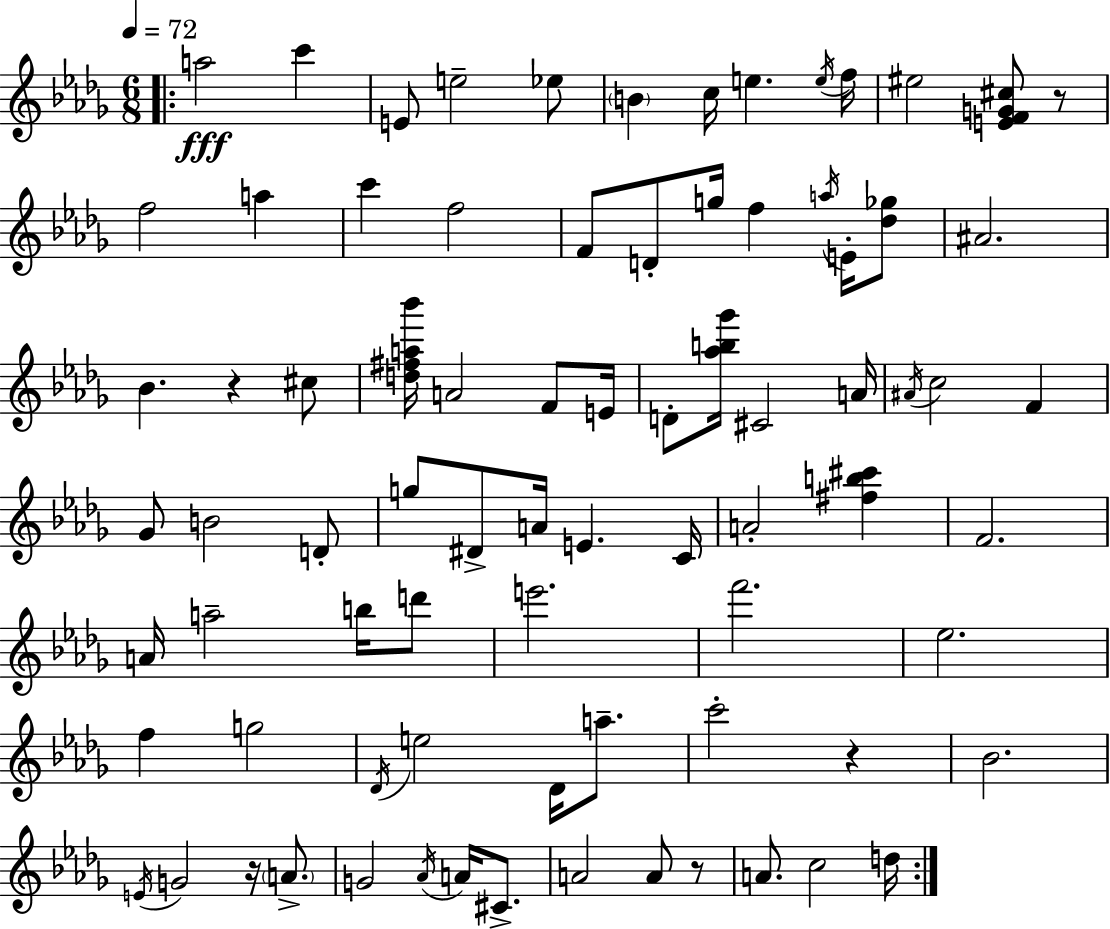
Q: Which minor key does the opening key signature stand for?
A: Bb minor